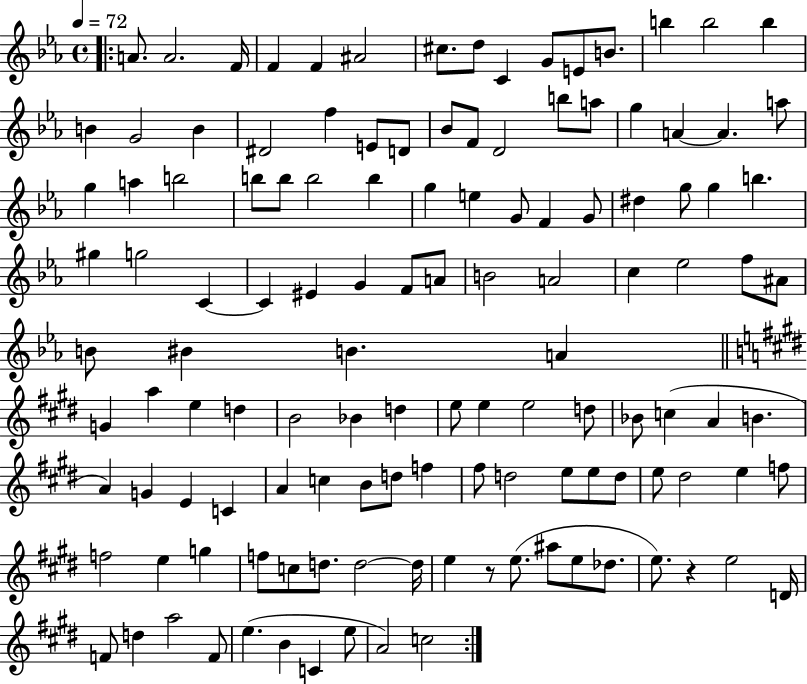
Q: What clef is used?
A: treble